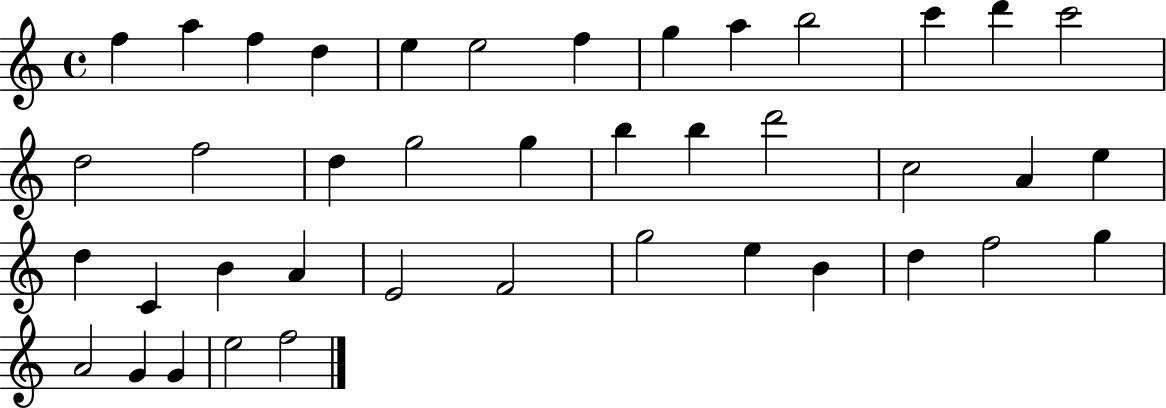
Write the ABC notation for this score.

X:1
T:
M:C
L:1/8
K:C
f2 a2 f2 d2 | e2 e4 f2 | g2 a2 b4 | c'2 d'2 c'4 |
d4 f4 | d2 g4 g2 | b2 b2 d'4 | c4 A2 e2 |
d2 C2 B2 A2 | E4 F4 | g4 e2 B2 | d2 f4 g2 |
A4 G2 G2 | e4 f4 |]